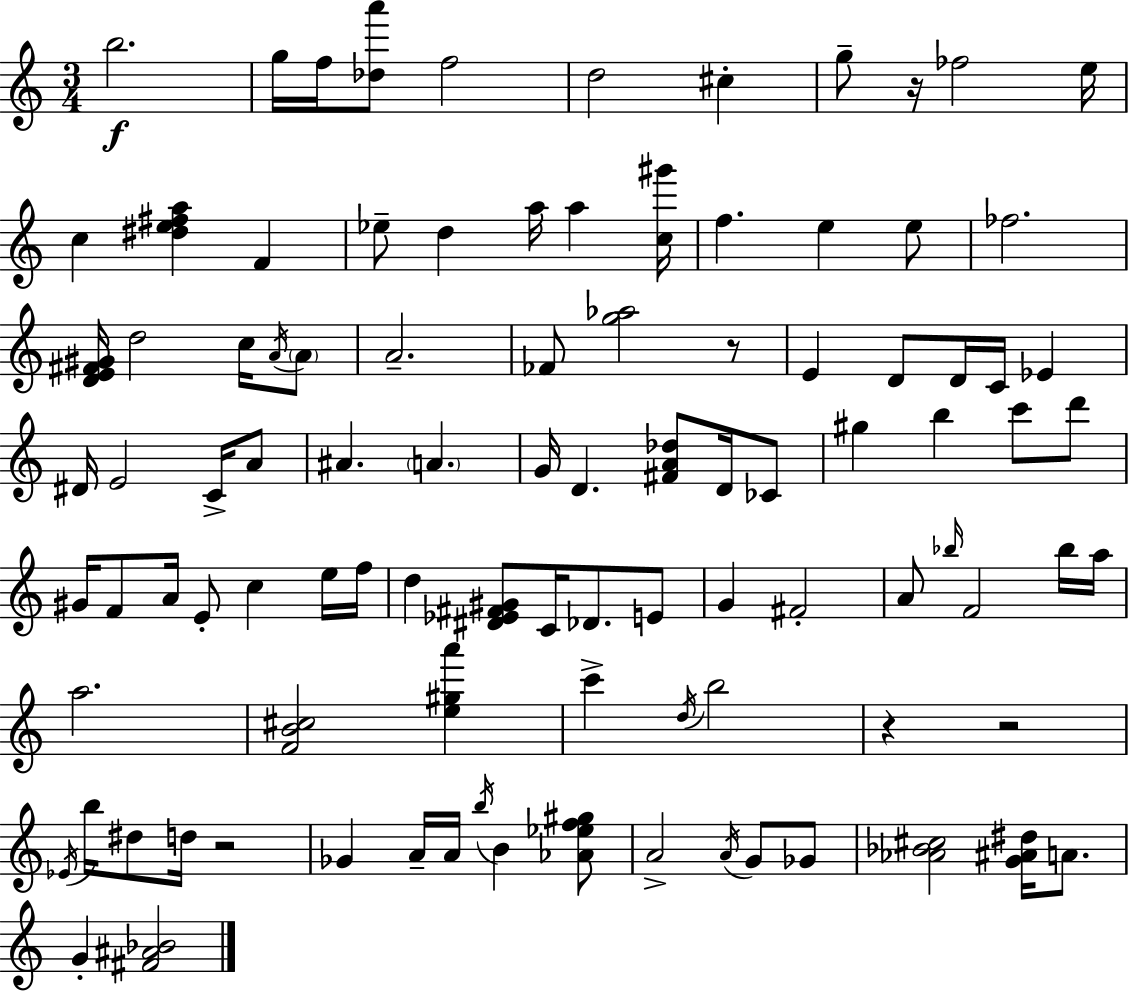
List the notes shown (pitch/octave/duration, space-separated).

B5/h. G5/s F5/s [Db5,A6]/e F5/h D5/h C#5/q G5/e R/s Fb5/h E5/s C5/q [D#5,E5,F#5,A5]/q F4/q Eb5/e D5/q A5/s A5/q [C5,G#6]/s F5/q. E5/q E5/e Fb5/h. [D4,E4,F#4,G#4]/s D5/h C5/s {A4/s} A4/e A4/h. Fb4/e [G5,Ab5]/h R/e E4/q D4/e D4/s C4/s Eb4/q D#4/s E4/h C4/s A4/e A#4/q. A4/q. G4/s D4/q. [F#4,A4,Db5]/e D4/s Cb4/e G#5/q B5/q C6/e D6/e G#4/s F4/e A4/s E4/e C5/q E5/s F5/s D5/q [D#4,Eb4,F#4,G#4]/e C4/s Db4/e. E4/e G4/q F#4/h A4/e {Bb5/s} F4/h Bb5/s A5/s A5/h. [F4,B4,C#5]/h [E5,G#5,A6]/q C6/q {D5/s} B5/h R/q R/h {Eb4/s} B5/s D#5/e D5/s R/h Gb4/q A4/s A4/s {B5/s} B4/q [Ab4,Eb5,F5,G#5]/e A4/h {A4/s} G4/e Gb4/e [Ab4,Bb4,C#5]/h [G4,A#4,D#5]/s A4/e. G4/q [F#4,A#4,Bb4]/h